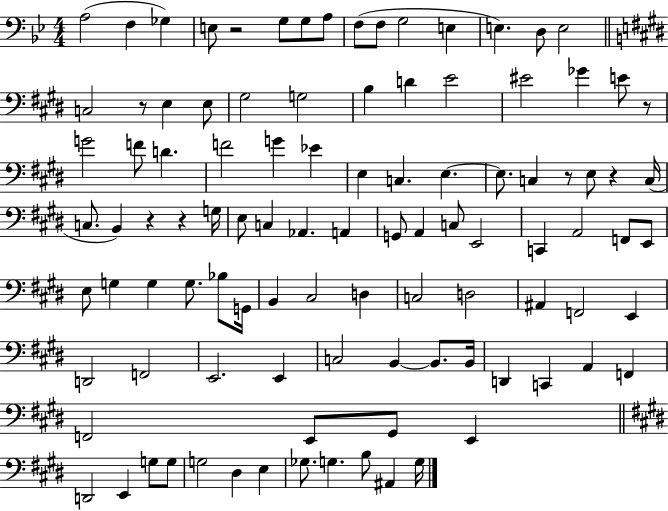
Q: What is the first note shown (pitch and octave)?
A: A3